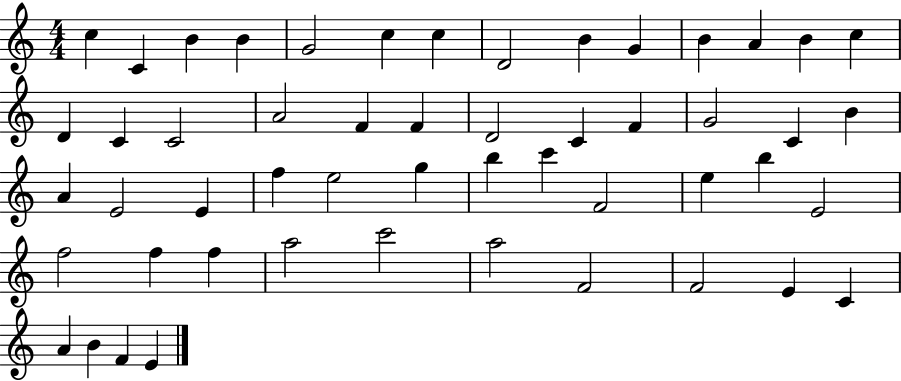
X:1
T:
M:4/4
L:1/8
K:C
c2 C2 B2 B2 | G4 c2 c2 | D4 B2 G2 | B2 A2 B2 c2 |
D2 C2 C4 | A4 F2 F2 | D4 C2 F2 | G4 C2 B2 |
A2 E4 E2 | f2 e4 g2 | b2 c'2 F4 | e2 b2 E4 |
f4 f2 f2 | a4 c'4 | a4 F4 | F4 E2 C2 |
A2 B2 F2 E2 |]